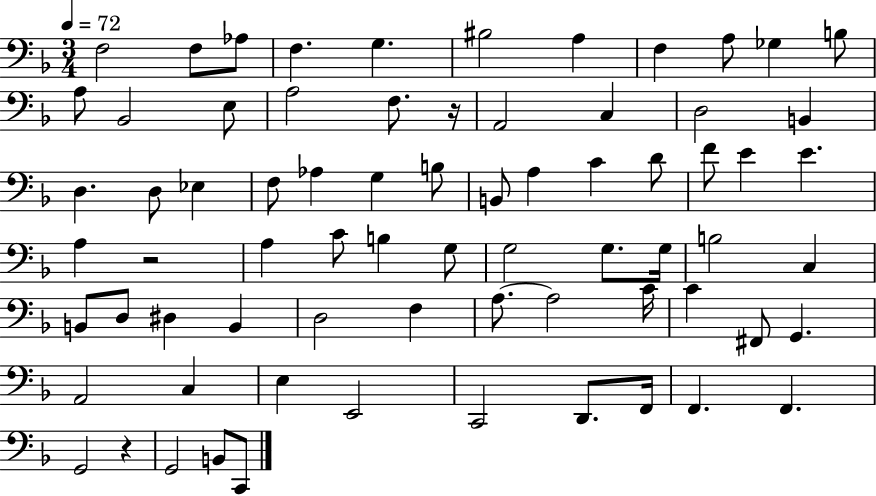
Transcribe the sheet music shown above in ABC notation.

X:1
T:
M:3/4
L:1/8
Q:1/4=72
K:F clef=bass
F,4 F, _A, | F,3 G,3 | ^B,4 A,2 | F,2 A, _G,2 =B, |
A, B,,4 E, | A,4 F,3/2 z/2 | A,,4 C,2 | D,4 =B,,2 |
D,3 D, _E,2 | F, _A,2 G,2 =B, | =B,, A,2 C2 D | F E2 E3 |
A,2 z4 | A,2 C =B,2 G, | G,4 G,3/2 G,/2 | =B,4 C,2 |
=B,, D, ^D,2 =B,,2 | D,4 F,2 | A,3/2- A,4 C/2 | C2 ^F,, G,,3 |
A,,4 C,2 | E,2 E,,4 | C,,4 D,,3/2 F,,/2 | F,,3 F,,3 |
G,,4 z2 | G,,4 =B,, C,, |]